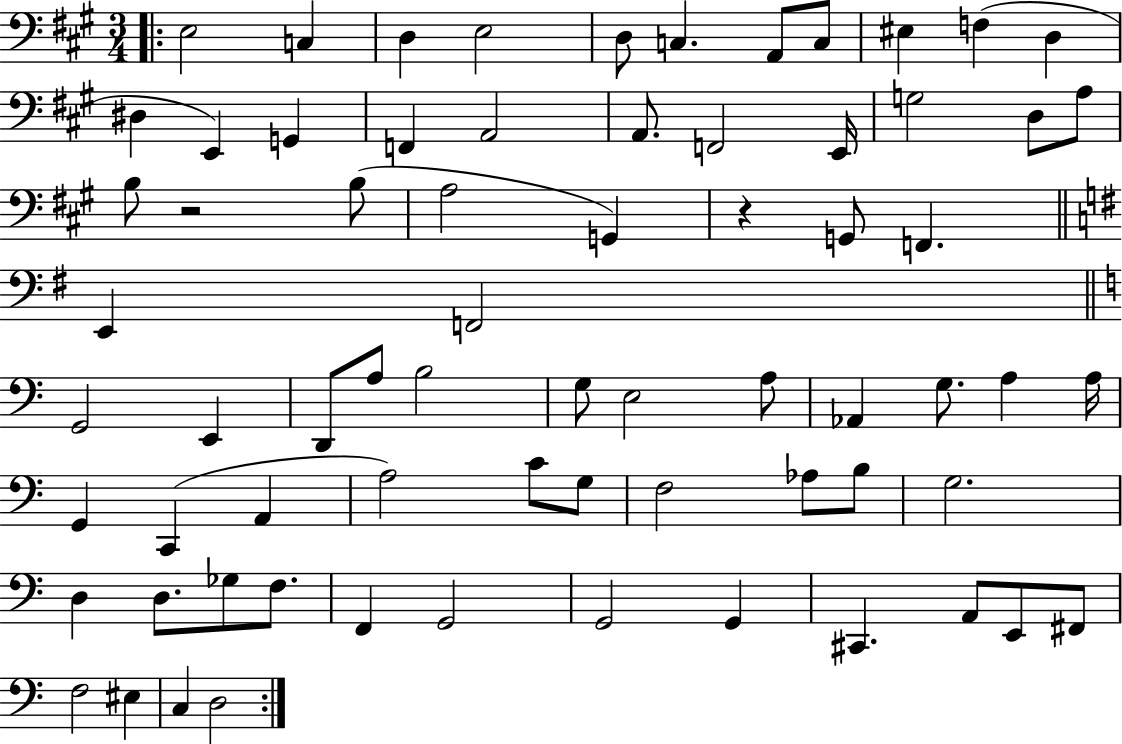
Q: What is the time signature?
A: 3/4